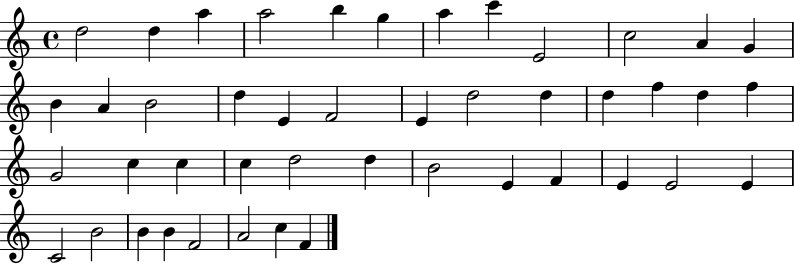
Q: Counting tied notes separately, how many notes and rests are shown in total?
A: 45